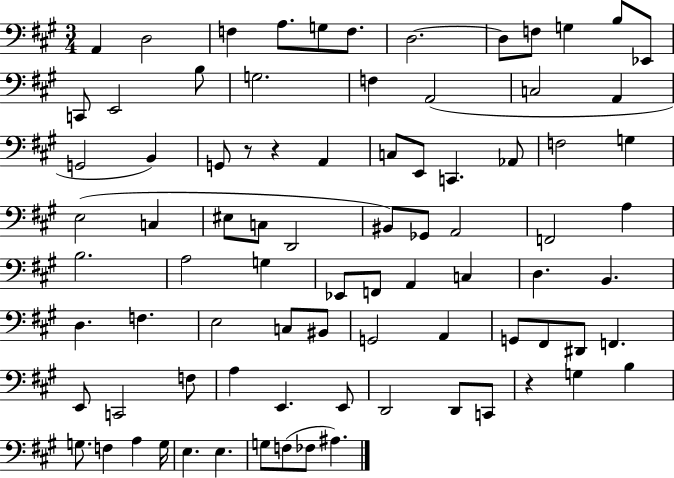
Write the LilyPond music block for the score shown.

{
  \clef bass
  \numericTimeSignature
  \time 3/4
  \key a \major
  a,4 d2 | f4 a8. g8 f8. | d2.~ | d8 f8 g4 b8 ees,8 | \break c,8 e,2 b8 | g2. | f4 a,2( | c2 a,4 | \break g,2 b,4) | g,8 r8 r4 a,4 | c8 e,8 c,4. aes,8 | f2 g4 | \break e2( c4 | eis8 c8 d,2 | bis,8) ges,8 a,2 | f,2 a4 | \break b2. | a2 g4 | ees,8 f,8 a,4 c4 | d4. b,4. | \break d4. f4. | e2 c8 bis,8 | g,2 a,4 | g,8 fis,8 dis,8 f,4. | \break e,8 c,2 f8 | a4 e,4. e,8 | d,2 d,8 c,8 | r4 g4 b4 | \break g8. f4 a4 g16 | e4. e4. | g8 f8( fes8 ais4.) | \bar "|."
}